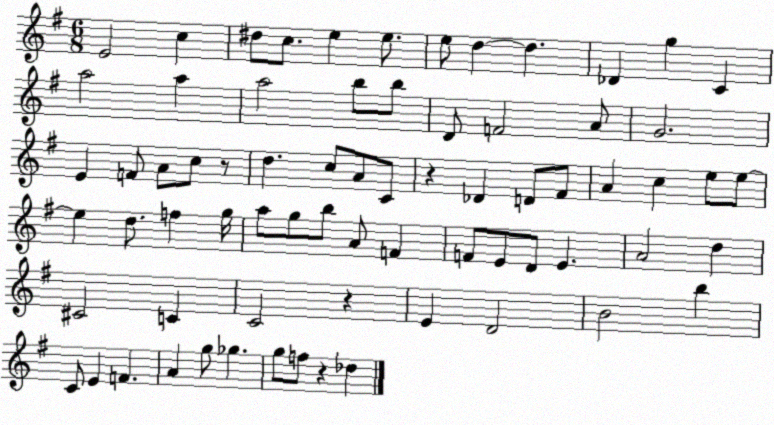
X:1
T:
M:6/8
L:1/8
K:G
E4 c2 | ^d c3/2 e2 e3/2 | e d2- d3 | _D2 g2 C2 |
a4 a2 | a4 b b | D =F4 A | G6 |
E2 =F A c z | d3 c A C | z2 _D2 =D F | A2 c2 e e- |
e2 d3/2 =f2 g/2 | a g b A =F2 | =F E D E3 | A4 d2 |
^C4 =C2 | C4 z2 | E2 D4 | B4 b2 |
C E2 =F3 | A2 g _g3 | g =f z2 _d2 |]